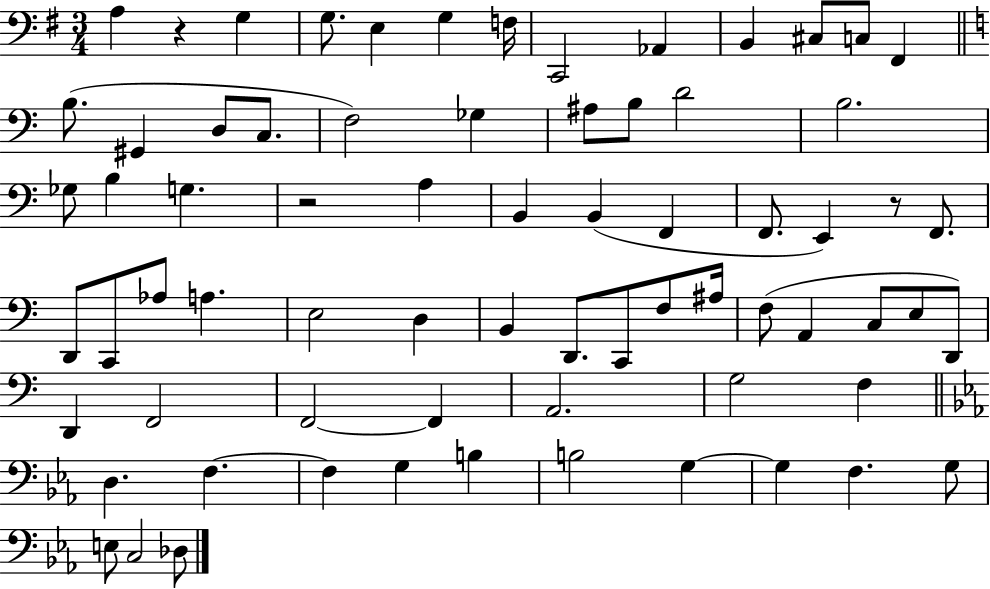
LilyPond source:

{
  \clef bass
  \numericTimeSignature
  \time 3/4
  \key g \major
  a4 r4 g4 | g8. e4 g4 f16 | c,2 aes,4 | b,4 cis8 c8 fis,4 | \break \bar "||" \break \key a \minor b8.( gis,4 d8 c8. | f2) ges4 | ais8 b8 d'2 | b2. | \break ges8 b4 g4. | r2 a4 | b,4 b,4( f,4 | f,8. e,4) r8 f,8. | \break d,8 c,8 aes8 a4. | e2 d4 | b,4 d,8. c,8 f8 ais16 | f8( a,4 c8 e8 d,8) | \break d,4 f,2 | f,2~ f,4 | a,2. | g2 f4 | \break \bar "||" \break \key c \minor d4. f4.~ | f4 g4 b4 | b2 g4~ | g4 f4. g8 | \break e8 c2 des8 | \bar "|."
}